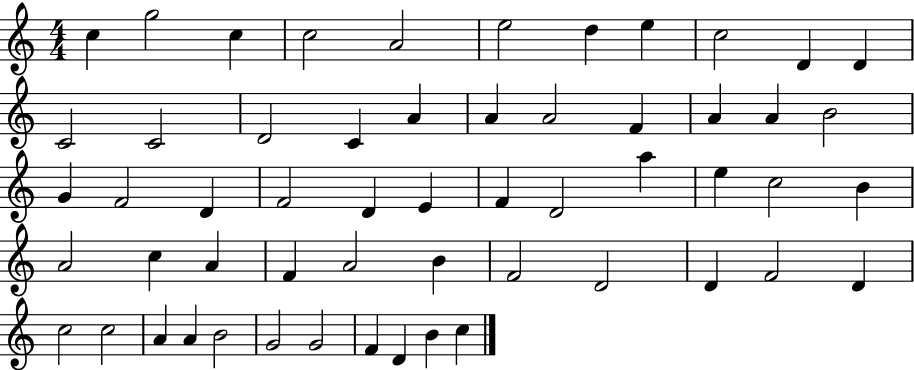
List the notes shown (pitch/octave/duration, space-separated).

C5/q G5/h C5/q C5/h A4/h E5/h D5/q E5/q C5/h D4/q D4/q C4/h C4/h D4/h C4/q A4/q A4/q A4/h F4/q A4/q A4/q B4/h G4/q F4/h D4/q F4/h D4/q E4/q F4/q D4/h A5/q E5/q C5/h B4/q A4/h C5/q A4/q F4/q A4/h B4/q F4/h D4/h D4/q F4/h D4/q C5/h C5/h A4/q A4/q B4/h G4/h G4/h F4/q D4/q B4/q C5/q